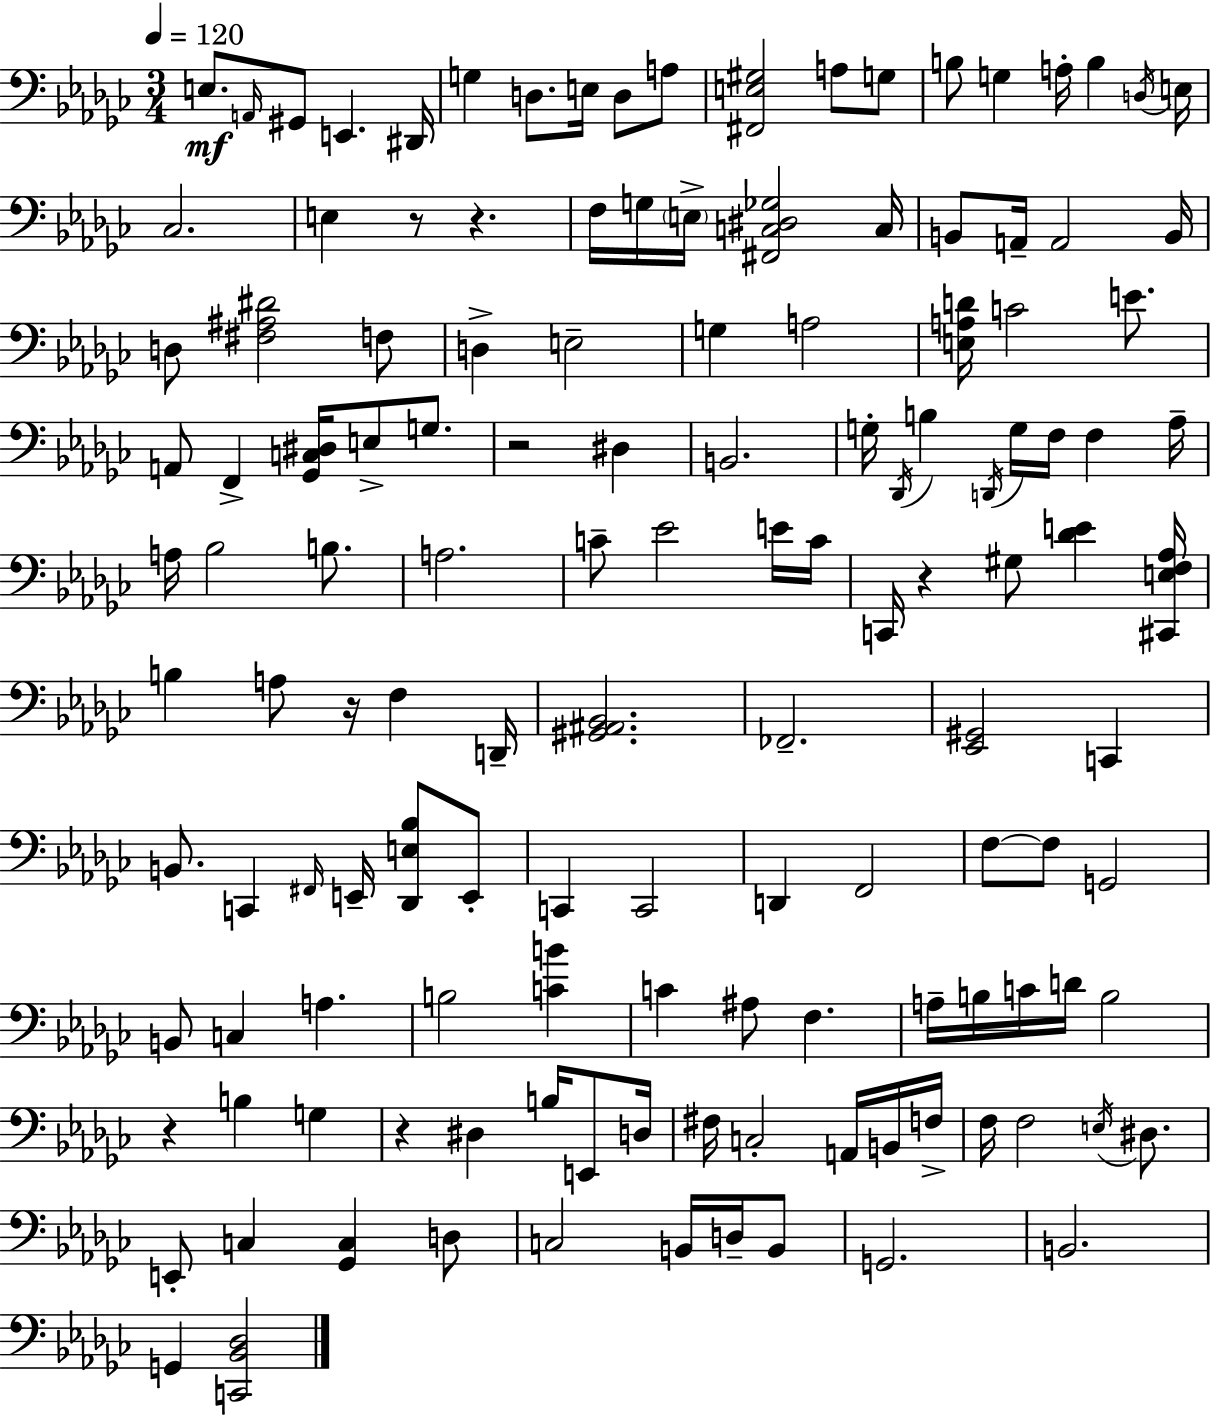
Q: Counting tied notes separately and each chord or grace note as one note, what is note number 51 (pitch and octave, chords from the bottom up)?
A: D2